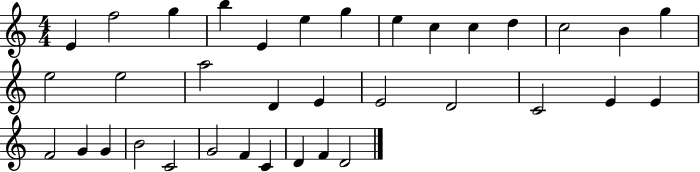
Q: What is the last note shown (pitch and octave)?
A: D4